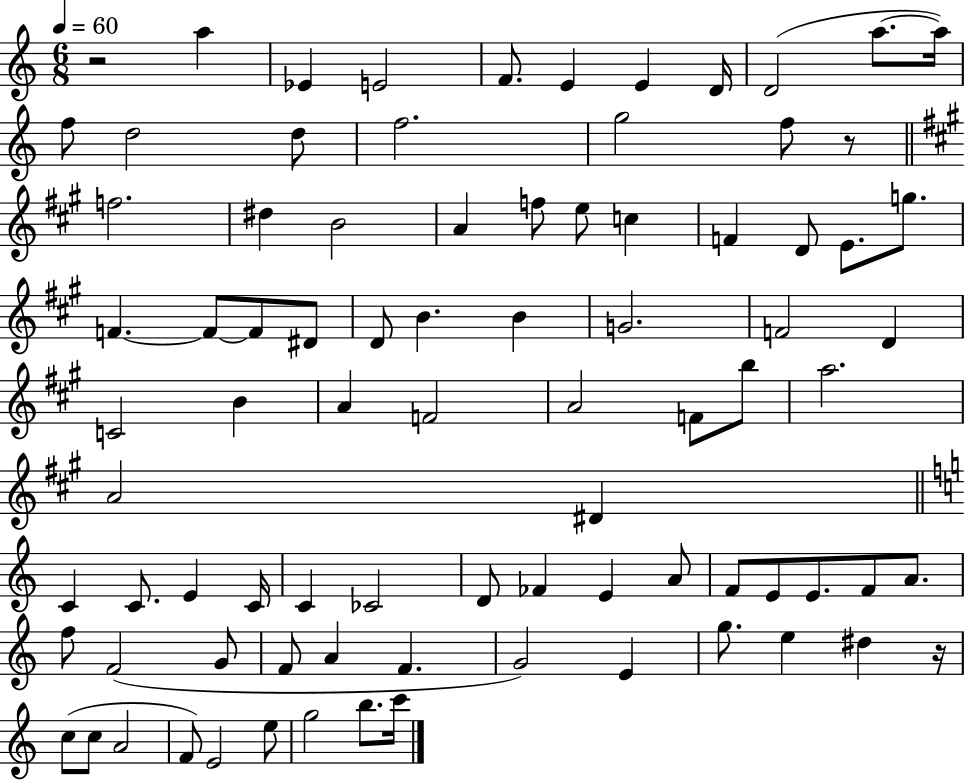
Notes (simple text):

R/h A5/q Eb4/q E4/h F4/e. E4/q E4/q D4/s D4/h A5/e. A5/s F5/e D5/h D5/e F5/h. G5/h F5/e R/e F5/h. D#5/q B4/h A4/q F5/e E5/e C5/q F4/q D4/e E4/e. G5/e. F4/q. F4/e F4/e D#4/e D4/e B4/q. B4/q G4/h. F4/h D4/q C4/h B4/q A4/q F4/h A4/h F4/e B5/e A5/h. A4/h D#4/q C4/q C4/e. E4/q C4/s C4/q Cb4/h D4/e Fb4/q E4/q A4/e F4/e E4/e E4/e. F4/e A4/e. F5/e F4/h G4/e F4/e A4/q F4/q. G4/h E4/q G5/e. E5/q D#5/q R/s C5/e C5/e A4/h F4/e E4/h E5/e G5/h B5/e. C6/s